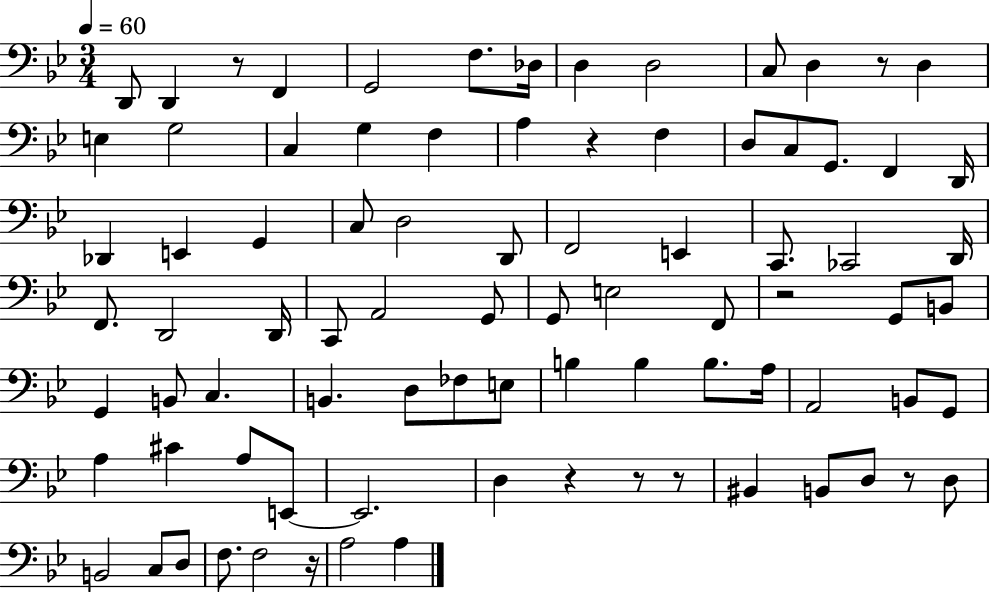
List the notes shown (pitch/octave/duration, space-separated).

D2/e D2/q R/e F2/q G2/h F3/e. Db3/s D3/q D3/h C3/e D3/q R/e D3/q E3/q G3/h C3/q G3/q F3/q A3/q R/q F3/q D3/e C3/e G2/e. F2/q D2/s Db2/q E2/q G2/q C3/e D3/h D2/e F2/h E2/q C2/e. Cb2/h D2/s F2/e. D2/h D2/s C2/e A2/h G2/e G2/e E3/h F2/e R/h G2/e B2/e G2/q B2/e C3/q. B2/q. D3/e Fb3/e E3/e B3/q B3/q B3/e. A3/s A2/h B2/e G2/e A3/q C#4/q A3/e E2/e E2/h. D3/q R/q R/e R/e B#2/q B2/e D3/e R/e D3/e B2/h C3/e D3/e F3/e. F3/h R/s A3/h A3/q